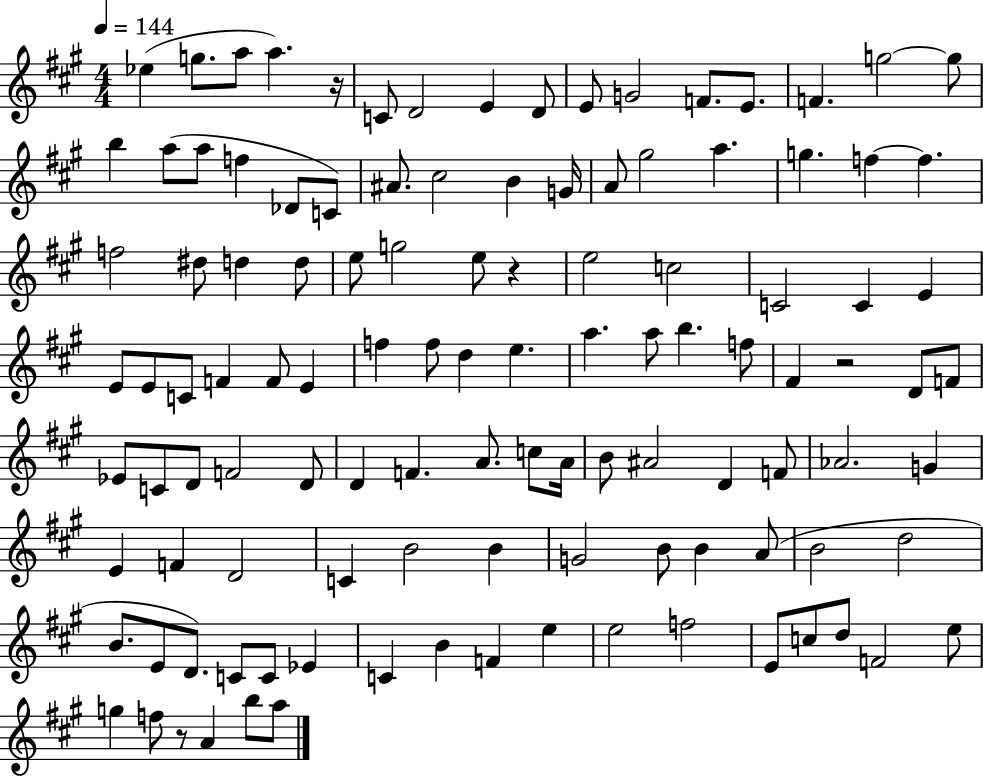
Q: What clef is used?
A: treble